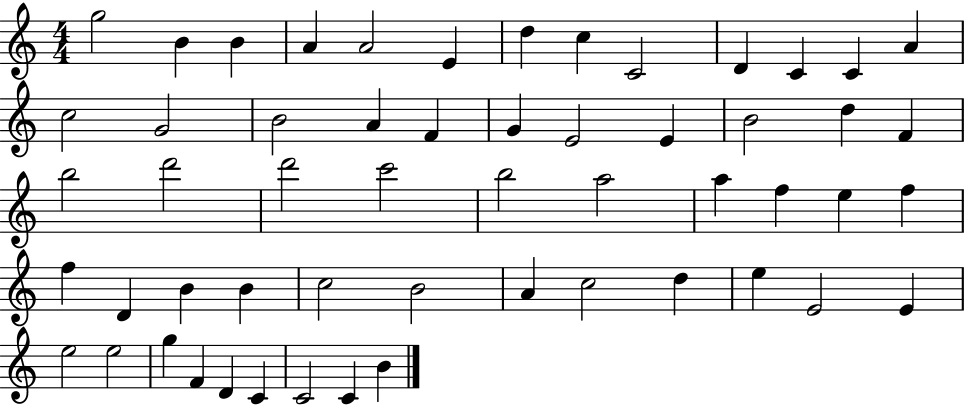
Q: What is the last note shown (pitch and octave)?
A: B4